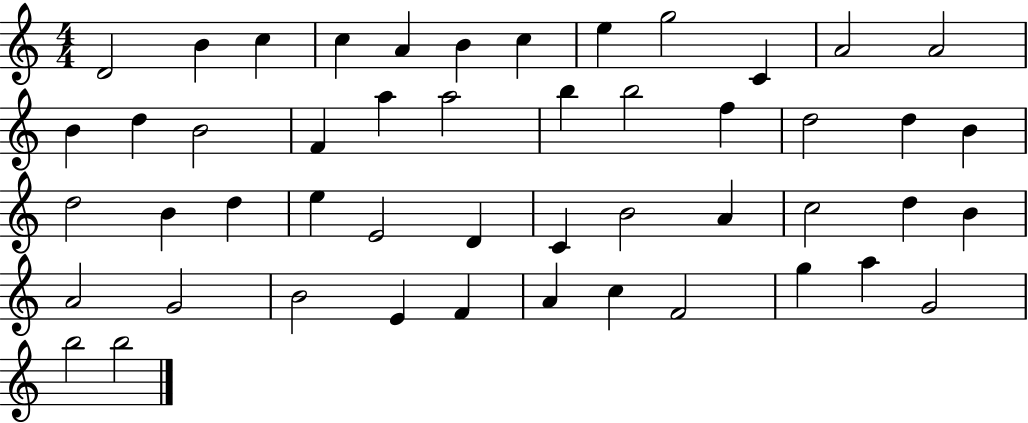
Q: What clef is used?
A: treble